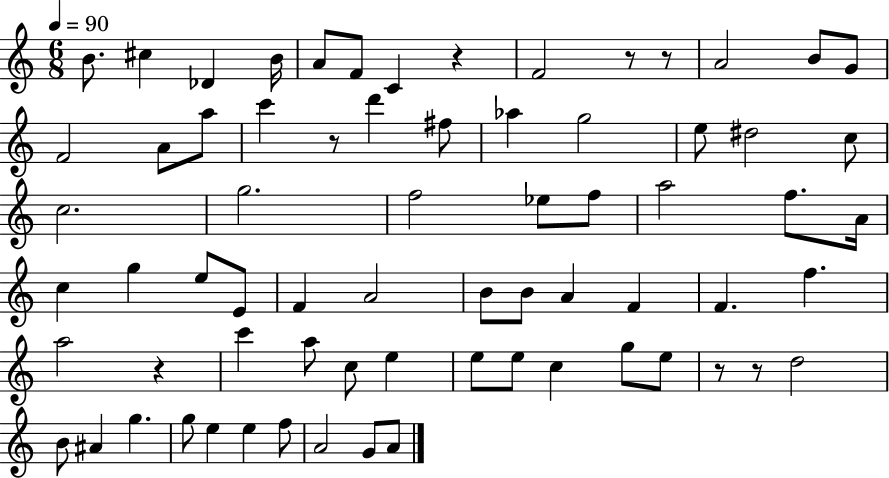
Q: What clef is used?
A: treble